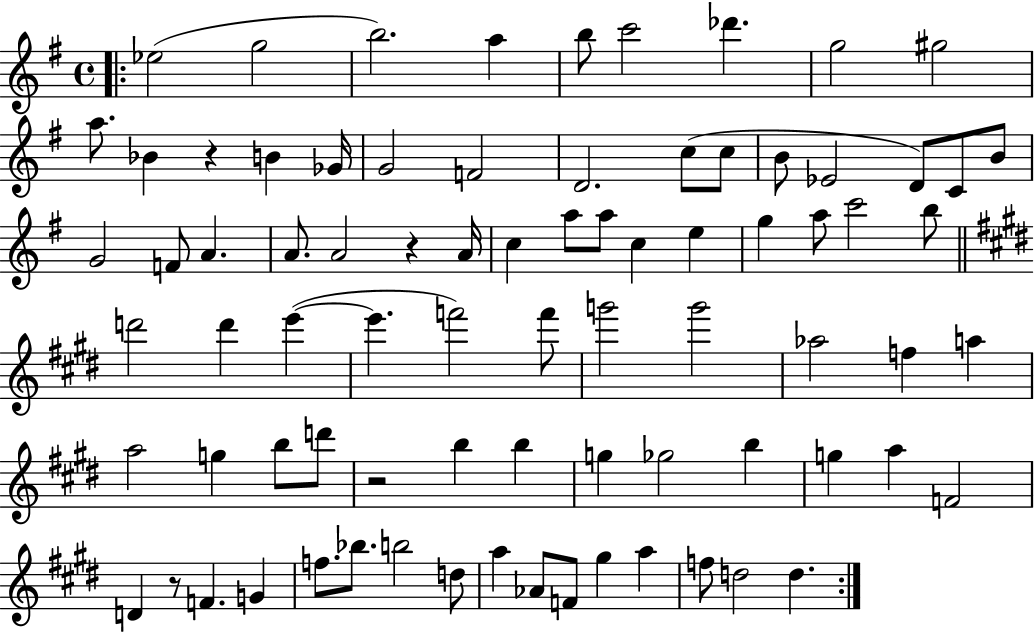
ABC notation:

X:1
T:
M:C
L:1/8
K:G
|: (_e4 g4 | b6) a2 | b c'4 _d'3 | g4 ^g4 |
a3/2 _B2 z2 =B2 _G/2 | G4 =F4 | D6 (c c | B _E4 D) C B |
G4 =F A3 | A3/2 A4 z2 A/2 | c2 a a c2 e2 | g2 a c'4 b ||
K:E
=d'4 =d'2 (e'2- | e'3 =f'4) =f' | =g'4 =g'4 | _a4 =f2 =a2 |
a4 =g2 b =d' | z4 b2 b2 | =g2 _g4 b2 | =g2 a2 =F4 |
=D2 z =F3 =G2 | =f3/2 _b3/2 =b4 =d | a2 _A =F g2 =a2 | =f =d4 =d3 :|